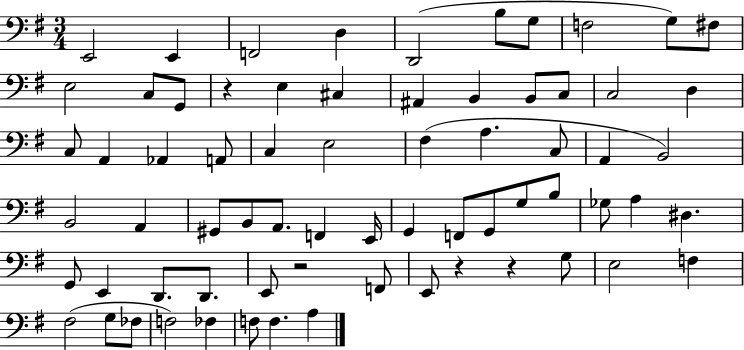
{
  \clef bass
  \numericTimeSignature
  \time 3/4
  \key g \major
  e,2 e,4 | f,2 d4 | d,2( b8 g8 | f2 g8) fis8 | \break e2 c8 g,8 | r4 e4 cis4 | ais,4 b,4 b,8 c8 | c2 d4 | \break c8 a,4 aes,4 a,8 | c4 e2 | fis4( a4. c8 | a,4 b,2) | \break b,2 a,4 | gis,8 b,8 a,8. f,4 e,16 | g,4 f,8 g,8 g8 b8 | ges8 a4 dis4. | \break g,8 e,4 d,8. d,8. | e,8 r2 f,8 | e,8 r4 r4 g8 | e2 f4 | \break fis2( g8 fes8 | f2) fes4 | f8 f4. a4 | \bar "|."
}